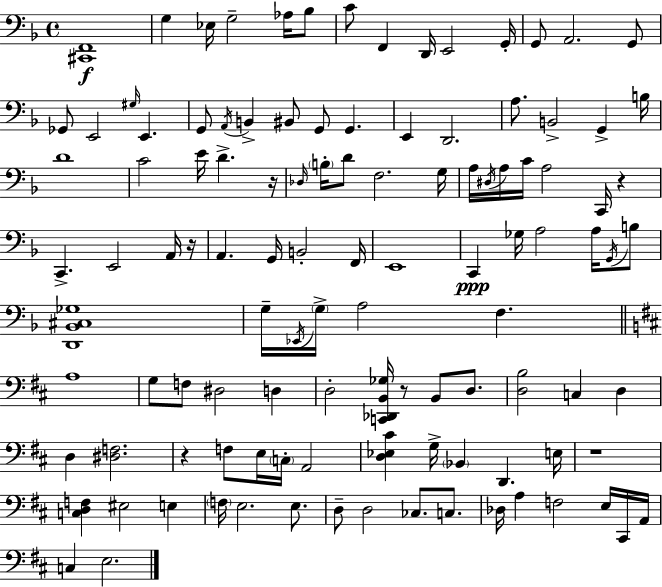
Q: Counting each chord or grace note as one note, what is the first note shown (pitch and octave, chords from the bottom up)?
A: [C#2,F2]